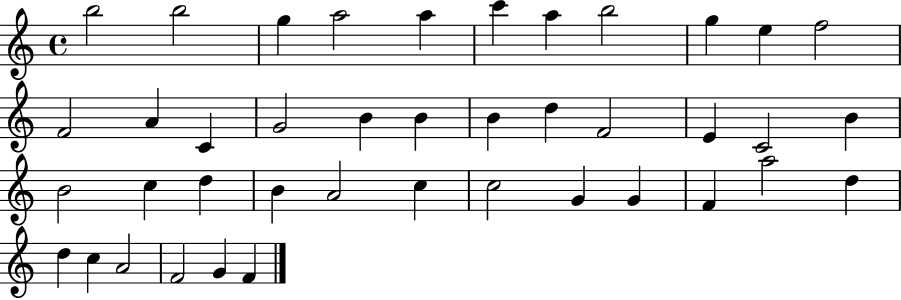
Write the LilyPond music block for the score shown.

{
  \clef treble
  \time 4/4
  \defaultTimeSignature
  \key c \major
  b''2 b''2 | g''4 a''2 a''4 | c'''4 a''4 b''2 | g''4 e''4 f''2 | \break f'2 a'4 c'4 | g'2 b'4 b'4 | b'4 d''4 f'2 | e'4 c'2 b'4 | \break b'2 c''4 d''4 | b'4 a'2 c''4 | c''2 g'4 g'4 | f'4 a''2 d''4 | \break d''4 c''4 a'2 | f'2 g'4 f'4 | \bar "|."
}